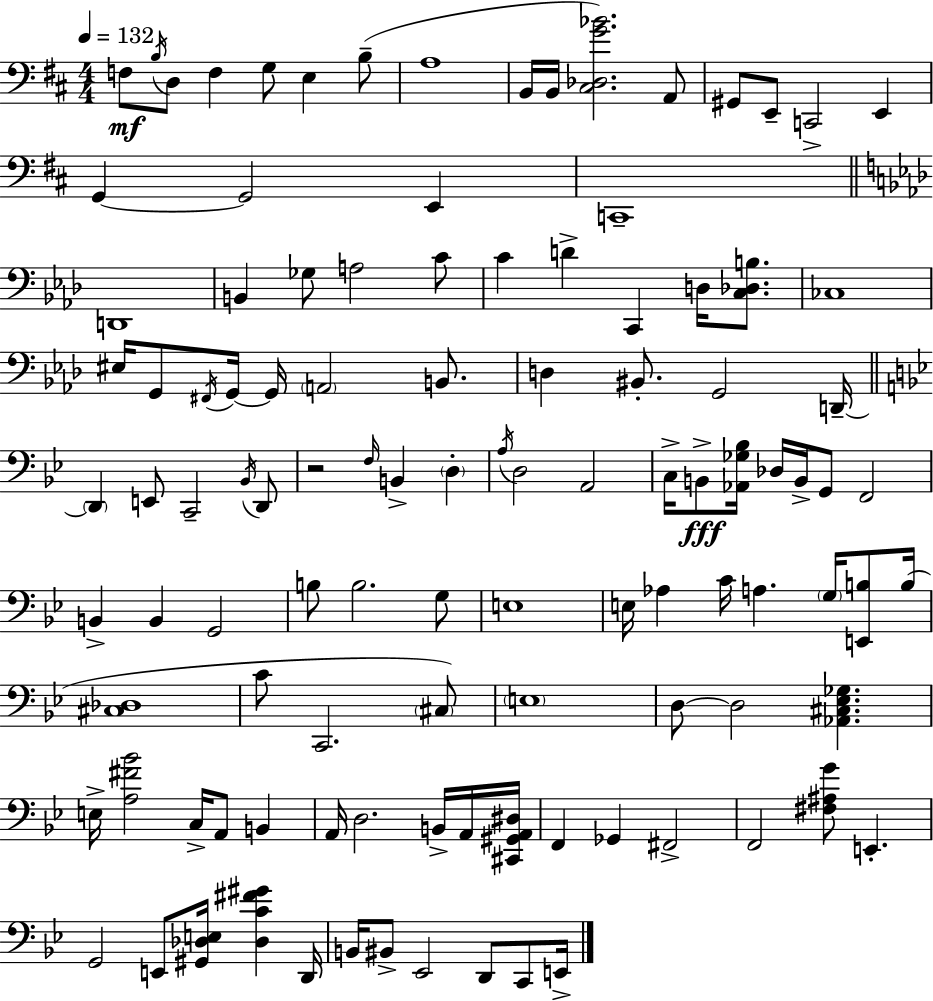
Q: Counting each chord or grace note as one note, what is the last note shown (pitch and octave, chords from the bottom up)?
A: E2